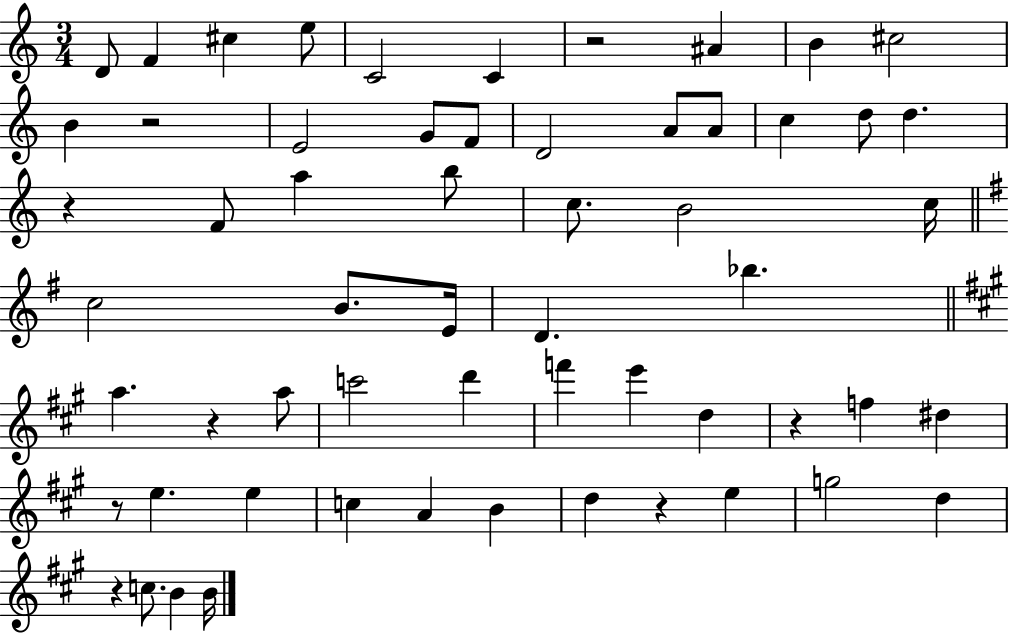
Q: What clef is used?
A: treble